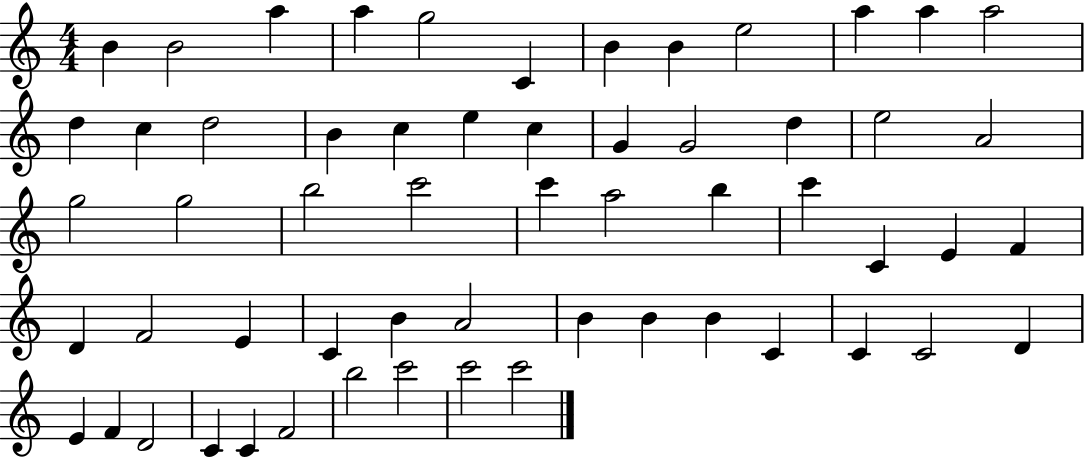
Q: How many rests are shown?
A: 0